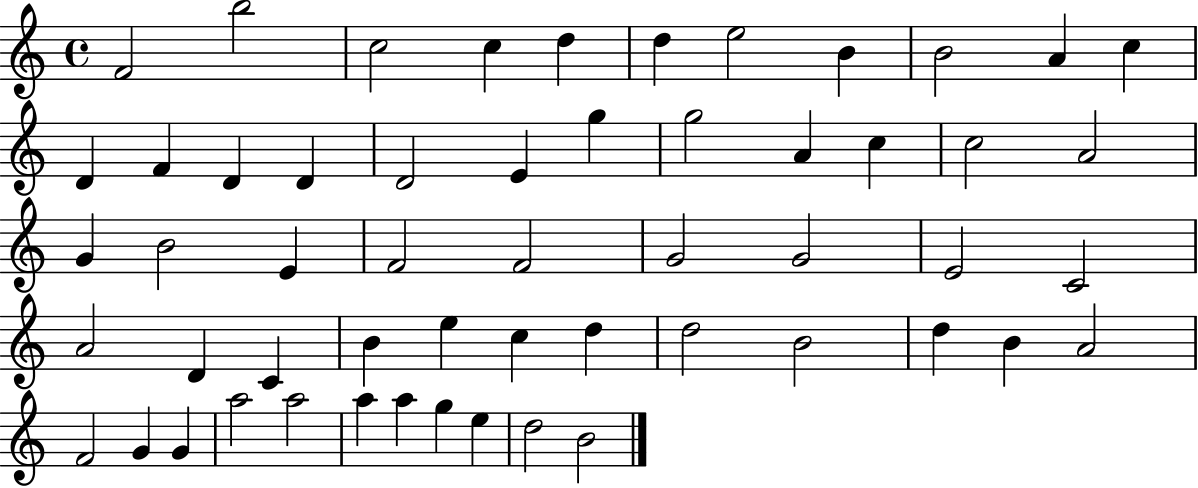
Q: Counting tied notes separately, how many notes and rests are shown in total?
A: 55